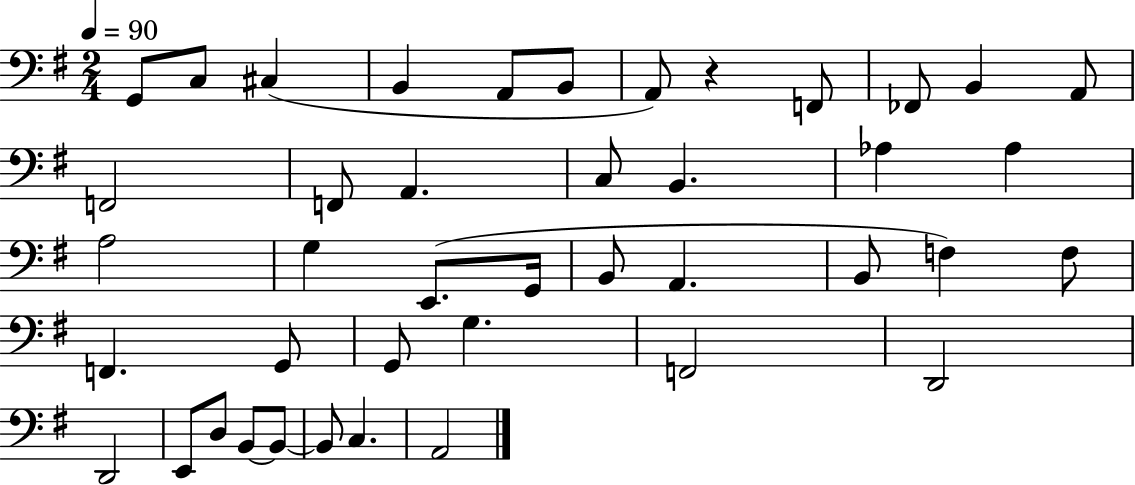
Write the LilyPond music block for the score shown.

{
  \clef bass
  \numericTimeSignature
  \time 2/4
  \key g \major
  \tempo 4 = 90
  g,8 c8 cis4( | b,4 a,8 b,8 | a,8) r4 f,8 | fes,8 b,4 a,8 | \break f,2 | f,8 a,4. | c8 b,4. | aes4 aes4 | \break a2 | g4 e,8.( g,16 | b,8 a,4. | b,8 f4) f8 | \break f,4. g,8 | g,8 g4. | f,2 | d,2 | \break d,2 | e,8 d8 b,8~ b,8~ | b,8 c4. | a,2 | \break \bar "|."
}